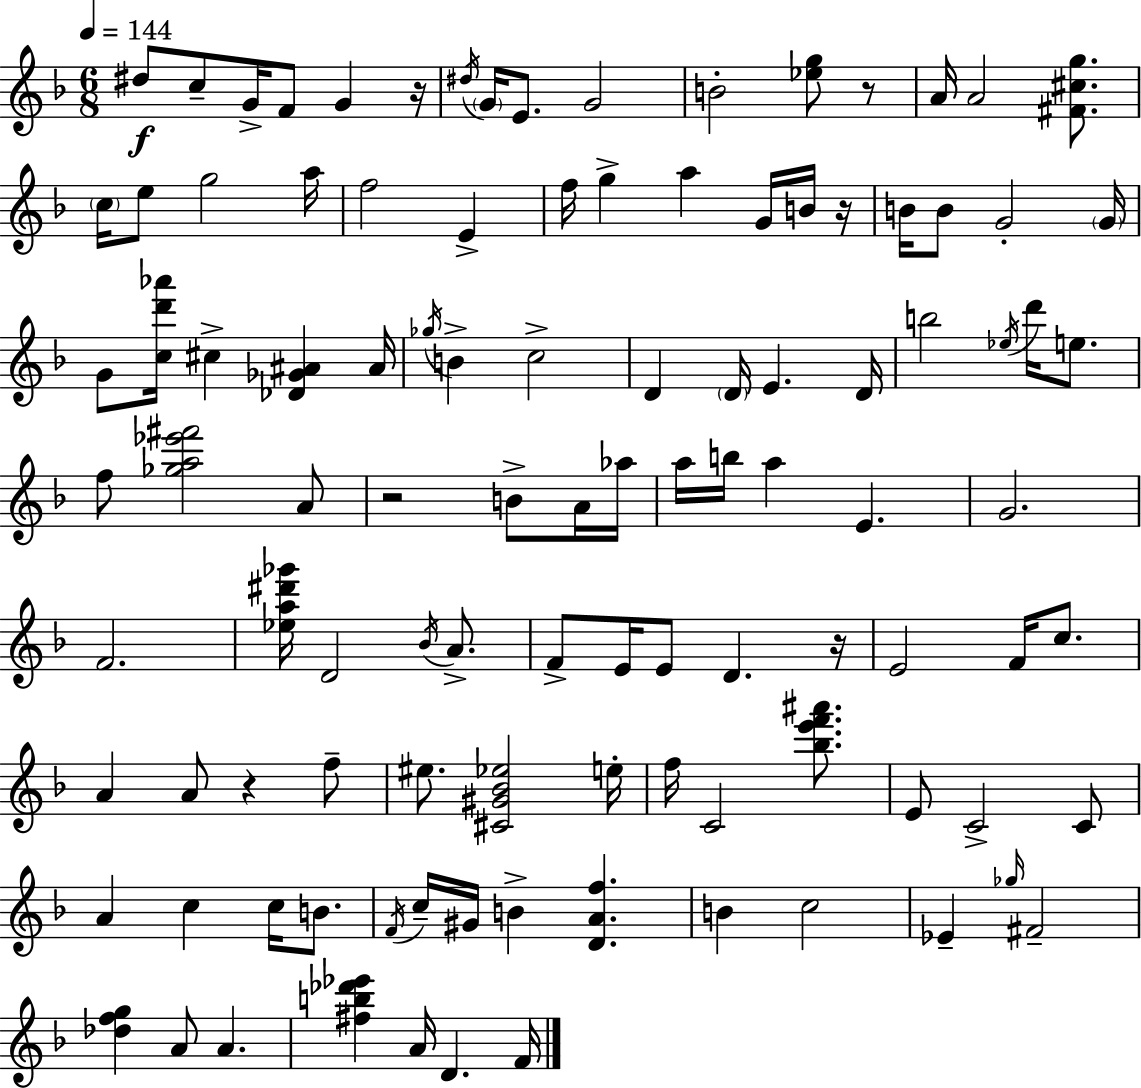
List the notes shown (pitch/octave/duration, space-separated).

D#5/e C5/e G4/s F4/e G4/q R/s {D#5/s} G4/s E4/e. G4/h B4/h [Eb5,G5]/e R/e A4/s A4/h [F#4,C#5,G5]/e. C5/s E5/e G5/h A5/s F5/h E4/q F5/s G5/q A5/q G4/s B4/s R/s B4/s B4/e G4/h G4/s G4/e [C5,D6,Ab6]/s C#5/q [Db4,Gb4,A#4]/q A#4/s {Gb5/s} B4/q C5/h D4/q D4/s E4/q. D4/s B5/h {Eb5/s} D6/s E5/e. F5/e [Gb5,A5,Eb6,F#6]/h A4/e R/h B4/e A4/s Ab5/s A5/s B5/s A5/q E4/q. G4/h. F4/h. [Eb5,A5,D#6,Gb6]/s D4/h {Bb4/s} A4/e. F4/e E4/s E4/e D4/q. R/s E4/h F4/s C5/e. A4/q A4/e R/q F5/e E#5/e. [C#4,G#4,Bb4,Eb5]/h E5/s F5/s C4/h [Bb5,E6,F6,A#6]/e. E4/e C4/h C4/e A4/q C5/q C5/s B4/e. {F4/s} C5/s G#4/s B4/q [D4,A4,F5]/q. B4/q C5/h Eb4/q {Gb5/s} F#4/h [Db5,F5,G5]/q A4/e A4/q. [F#5,B5,Db6,Eb6]/q A4/s D4/q. F4/s